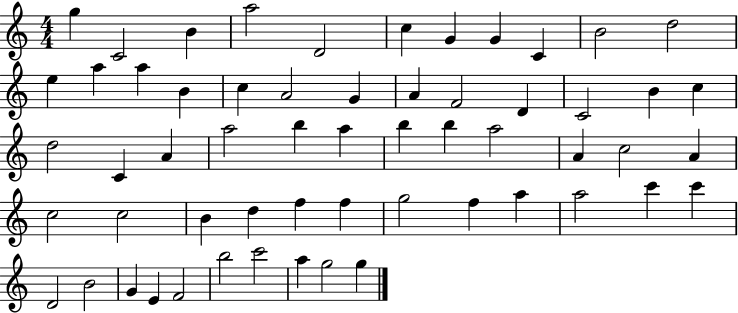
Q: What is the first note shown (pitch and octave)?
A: G5